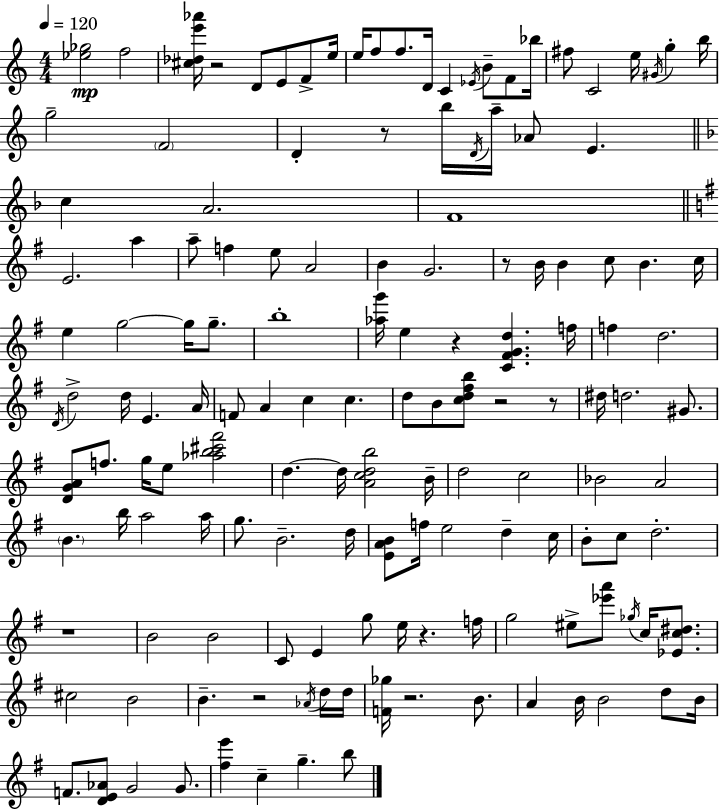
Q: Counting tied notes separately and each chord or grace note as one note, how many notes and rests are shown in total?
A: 144